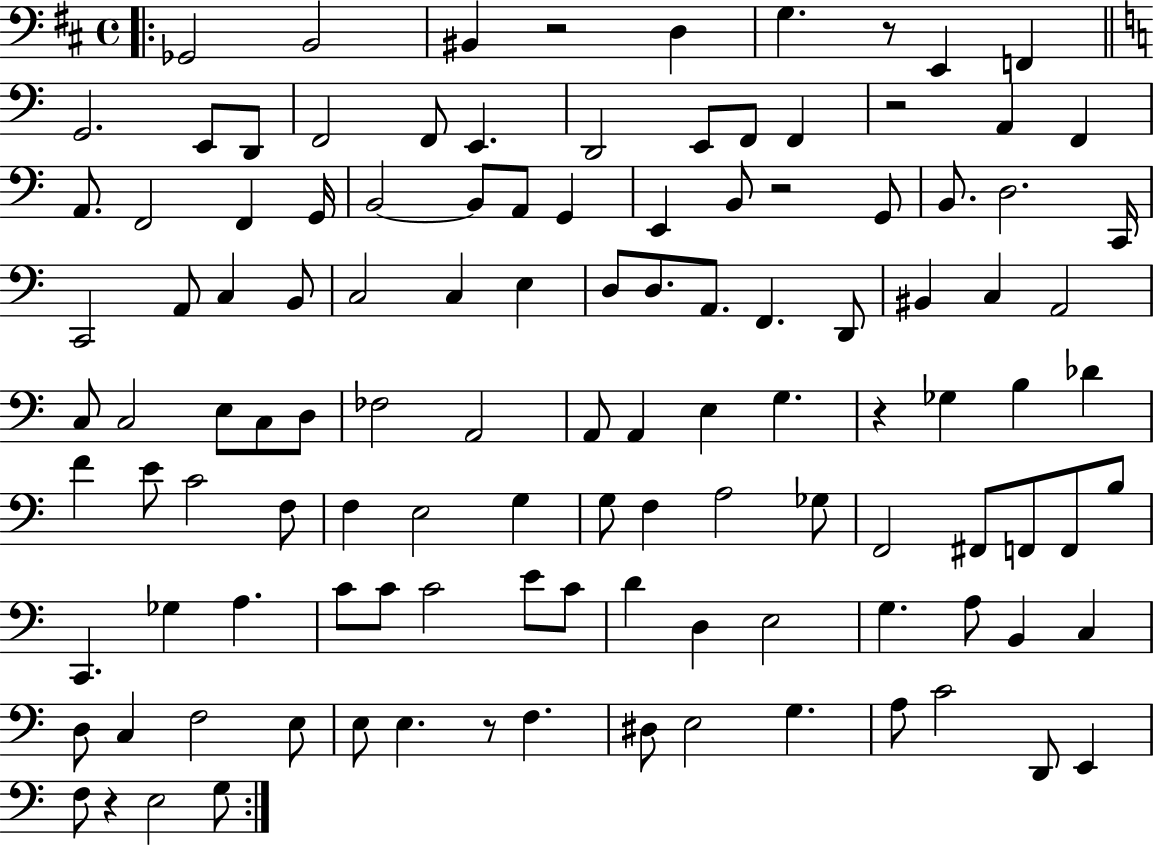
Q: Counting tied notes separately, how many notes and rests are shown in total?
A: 117